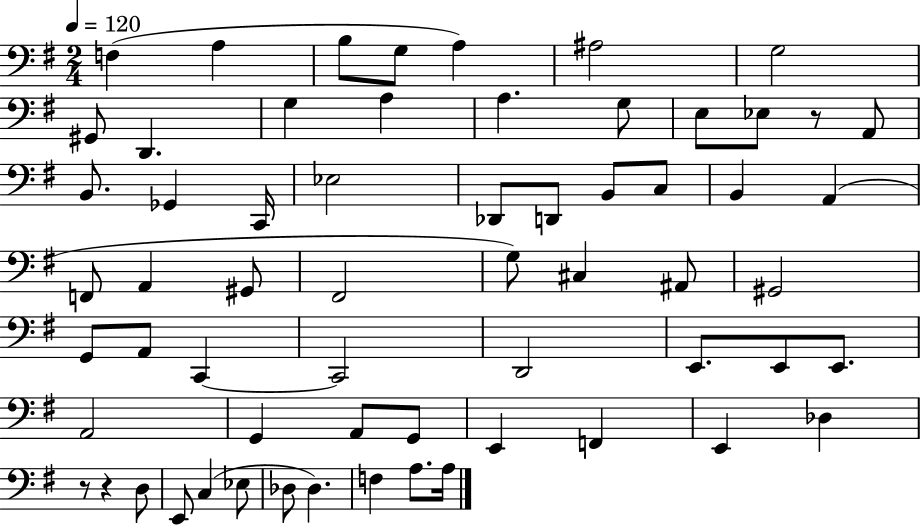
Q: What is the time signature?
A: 2/4